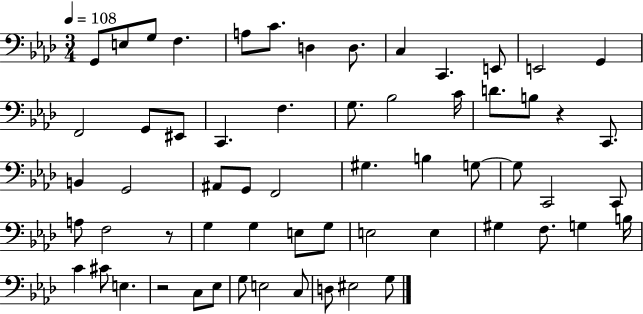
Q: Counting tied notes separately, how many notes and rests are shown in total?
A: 61